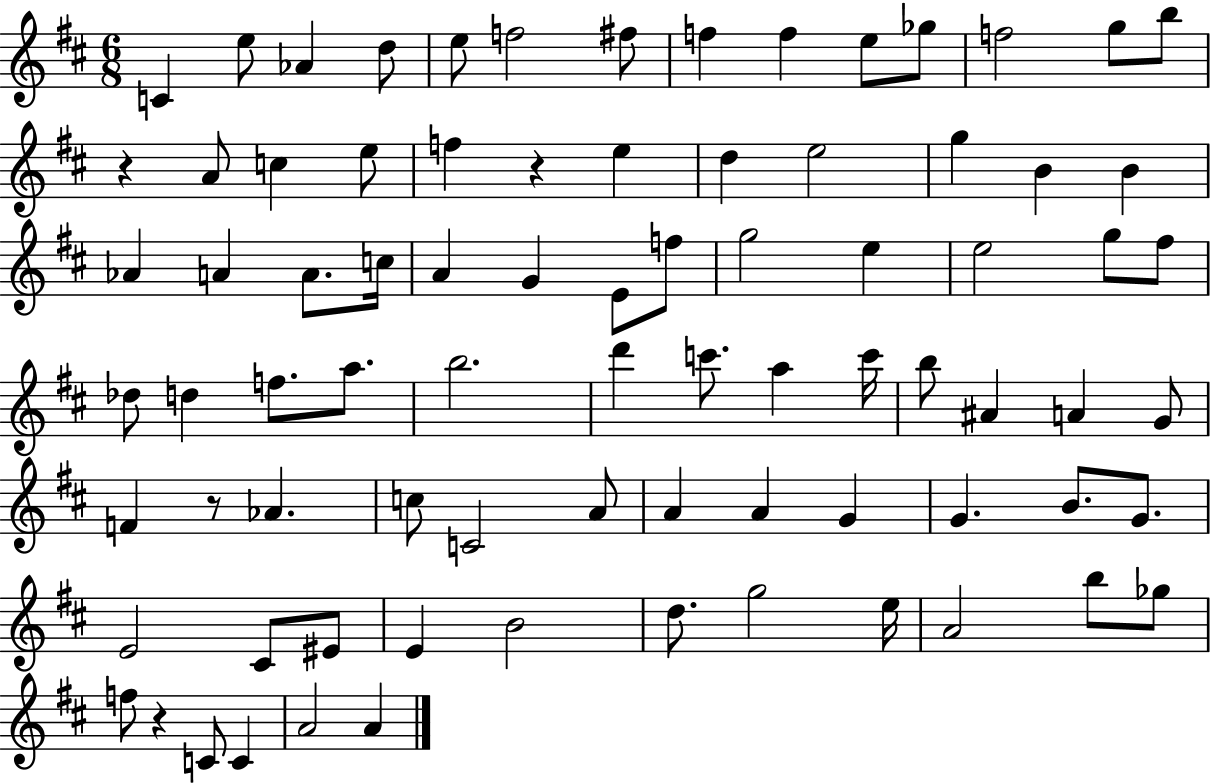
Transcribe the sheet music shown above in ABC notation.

X:1
T:
M:6/8
L:1/8
K:D
=C2 e _A2 d | e =f4 ^f | =f2 =f2 e _g | =f4 g b |
z2 A =c2 e | =f2 z2 e2 | d2 e4 | g2 B2 B2 |
_A2 =A2 =A3/2 =c/2 | A2 G2 E =f | g4 e2 | e4 g f |
_d =d2 =f3/2 a3/2 | b6 | d'2 =c'3/2 a2 =c'/2 | b ^A2 =A2 G |
=F2 z _A3 | =c =C4 A | A2 A2 G2 | G3 B3/2 G3/2 |
E4 C ^E | E2 B4 | d3/2 g4 e/2 | A4 b _g |
=f z2 =C =C2 | A4 A2 |]